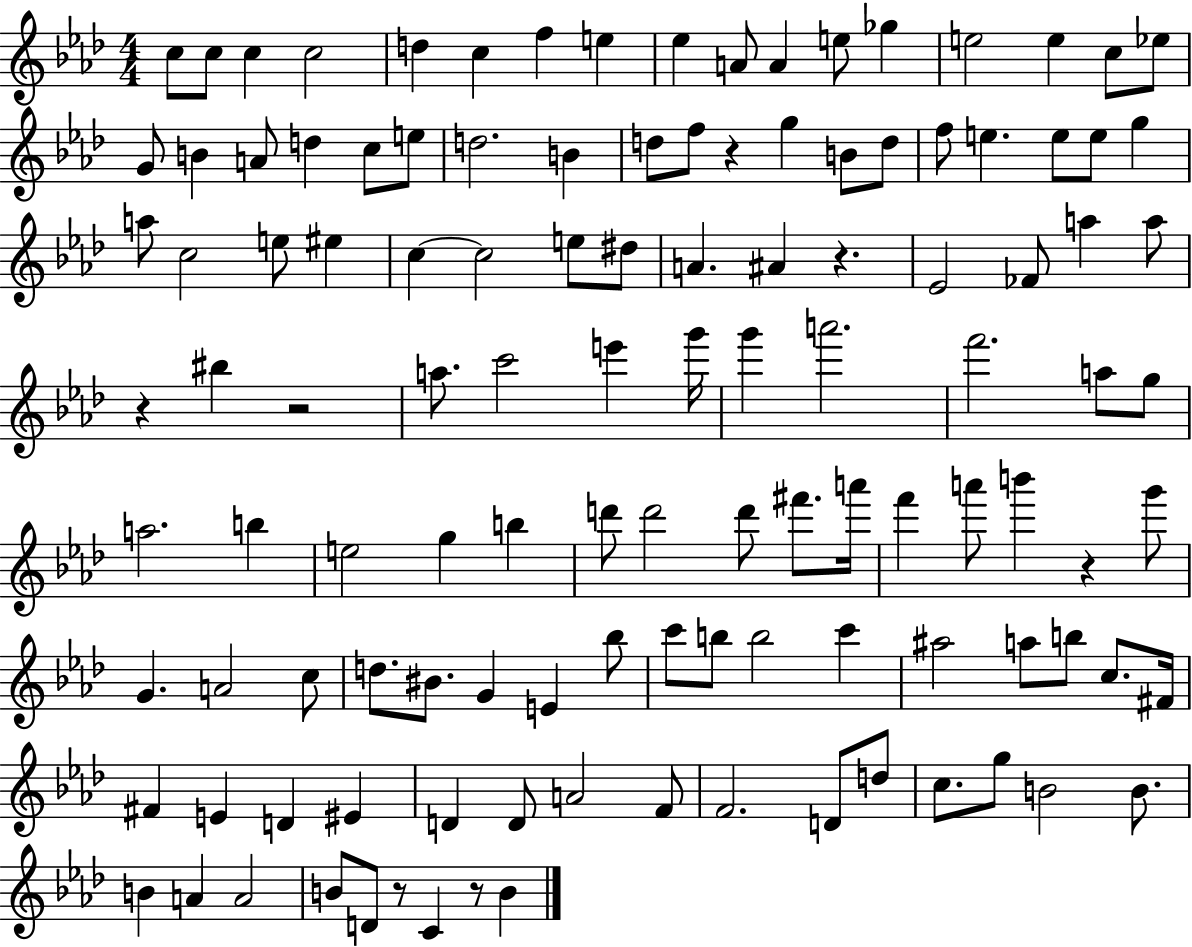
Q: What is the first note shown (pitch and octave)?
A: C5